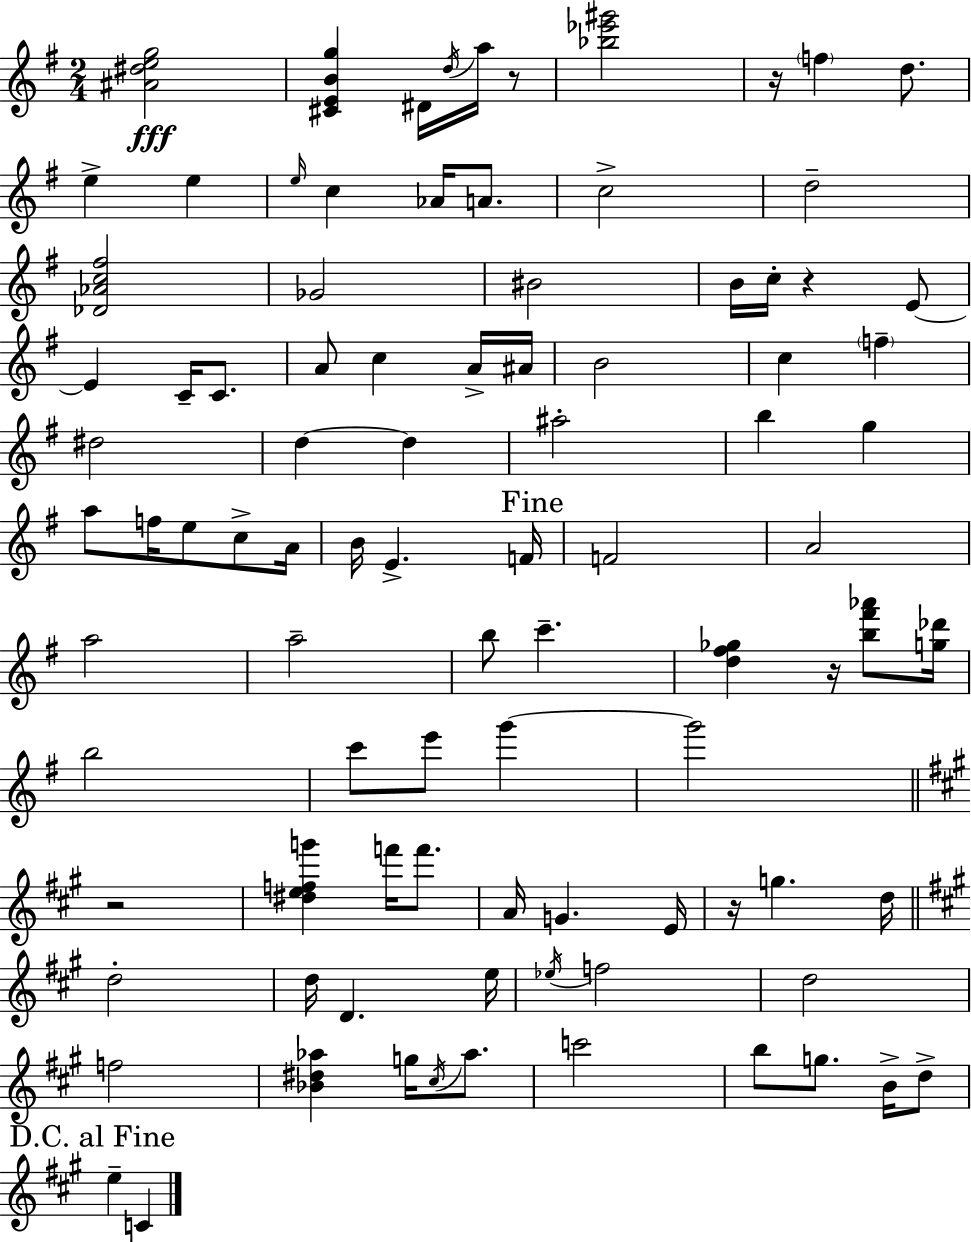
{
  \clef treble
  \numericTimeSignature
  \time 2/4
  \key g \major
  <ais' dis'' e'' g''>2\fff | <cis' e' b' g''>4 dis'16 \acciaccatura { d''16 } a''16 r8 | <bes'' ees''' gis'''>2 | r16 \parenthesize f''4 d''8. | \break e''4-> e''4 | \grace { e''16 } c''4 aes'16 a'8. | c''2-> | d''2-- | \break <des' aes' c'' fis''>2 | ges'2 | bis'2 | b'16 c''16-. r4 e'8~ | \break e'4 c'16-- c'8. | a'8 c''4 a'16-> ais'16 | b'2 | c''4 \parenthesize f''4-- | \break dis''2 | d''4~ d''4 | ais''2-. | b''4 g''4 | \break a''8 f''16 e''8 c''8-> a'16 | b'16 e'4.-> f'16 | \once \override Score.RehearsalMark.break-visibility = #begin-of-line-invisible \once \override Score.RehearsalMark.self-alignment-X = #RIGHT \mark "Fine" f'2 | a'2 | \break a''2 | a''2-- | b''8 c'''4.-- | <d'' fis'' ges''>4 r16 <b'' fis''' aes'''>8 <g'' des'''>16 | \break b''2 | c'''8 e'''8 g'''4~ | g'''2 | \bar "||" \break \key a \major r2 | <dis'' e'' f'' g'''>4 f'''16 f'''8. | a'16 g'4. e'16 | r16 g''4. d''16 | \break \bar "||" \break \key a \major d''2-. | d''16 d'4. e''16 | \acciaccatura { ees''16 } f''2 | d''2 | \break f''2 | <bes' dis'' aes''>4 g''16 \acciaccatura { cis''16 } aes''8. | c'''2 | b''8 g''8. b'16-> d''8-> | \break e''4-- c'4 | \once \override Score.RehearsalMark.break-visibility = #begin-of-line-invisible \once \override Score.RehearsalMark.self-alignment-X = #RIGHT \mark "D.C. al Fine" \bar "|."
}